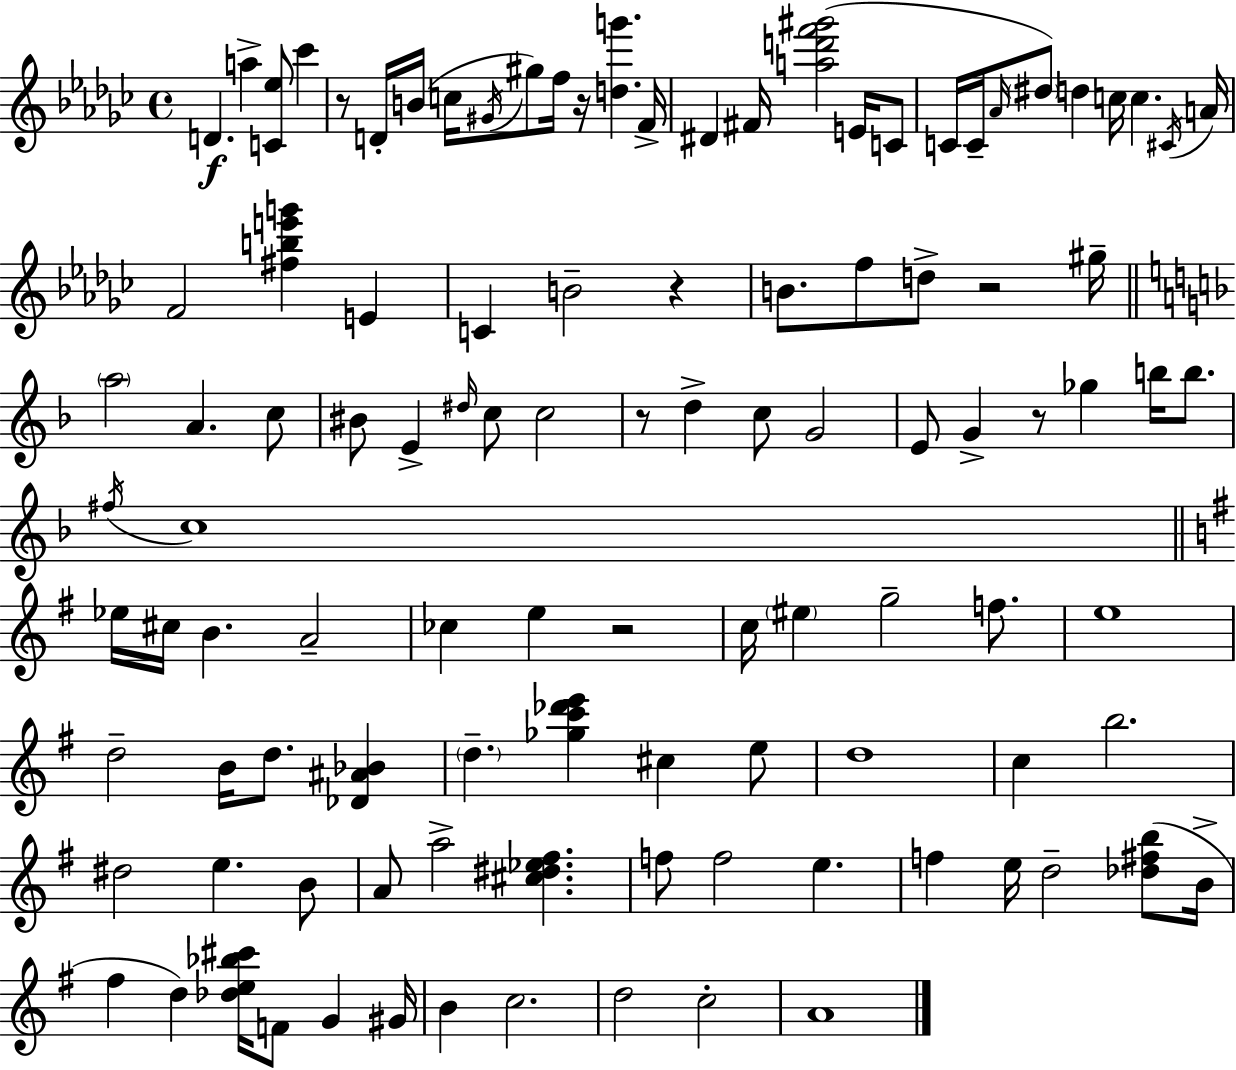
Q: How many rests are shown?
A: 7